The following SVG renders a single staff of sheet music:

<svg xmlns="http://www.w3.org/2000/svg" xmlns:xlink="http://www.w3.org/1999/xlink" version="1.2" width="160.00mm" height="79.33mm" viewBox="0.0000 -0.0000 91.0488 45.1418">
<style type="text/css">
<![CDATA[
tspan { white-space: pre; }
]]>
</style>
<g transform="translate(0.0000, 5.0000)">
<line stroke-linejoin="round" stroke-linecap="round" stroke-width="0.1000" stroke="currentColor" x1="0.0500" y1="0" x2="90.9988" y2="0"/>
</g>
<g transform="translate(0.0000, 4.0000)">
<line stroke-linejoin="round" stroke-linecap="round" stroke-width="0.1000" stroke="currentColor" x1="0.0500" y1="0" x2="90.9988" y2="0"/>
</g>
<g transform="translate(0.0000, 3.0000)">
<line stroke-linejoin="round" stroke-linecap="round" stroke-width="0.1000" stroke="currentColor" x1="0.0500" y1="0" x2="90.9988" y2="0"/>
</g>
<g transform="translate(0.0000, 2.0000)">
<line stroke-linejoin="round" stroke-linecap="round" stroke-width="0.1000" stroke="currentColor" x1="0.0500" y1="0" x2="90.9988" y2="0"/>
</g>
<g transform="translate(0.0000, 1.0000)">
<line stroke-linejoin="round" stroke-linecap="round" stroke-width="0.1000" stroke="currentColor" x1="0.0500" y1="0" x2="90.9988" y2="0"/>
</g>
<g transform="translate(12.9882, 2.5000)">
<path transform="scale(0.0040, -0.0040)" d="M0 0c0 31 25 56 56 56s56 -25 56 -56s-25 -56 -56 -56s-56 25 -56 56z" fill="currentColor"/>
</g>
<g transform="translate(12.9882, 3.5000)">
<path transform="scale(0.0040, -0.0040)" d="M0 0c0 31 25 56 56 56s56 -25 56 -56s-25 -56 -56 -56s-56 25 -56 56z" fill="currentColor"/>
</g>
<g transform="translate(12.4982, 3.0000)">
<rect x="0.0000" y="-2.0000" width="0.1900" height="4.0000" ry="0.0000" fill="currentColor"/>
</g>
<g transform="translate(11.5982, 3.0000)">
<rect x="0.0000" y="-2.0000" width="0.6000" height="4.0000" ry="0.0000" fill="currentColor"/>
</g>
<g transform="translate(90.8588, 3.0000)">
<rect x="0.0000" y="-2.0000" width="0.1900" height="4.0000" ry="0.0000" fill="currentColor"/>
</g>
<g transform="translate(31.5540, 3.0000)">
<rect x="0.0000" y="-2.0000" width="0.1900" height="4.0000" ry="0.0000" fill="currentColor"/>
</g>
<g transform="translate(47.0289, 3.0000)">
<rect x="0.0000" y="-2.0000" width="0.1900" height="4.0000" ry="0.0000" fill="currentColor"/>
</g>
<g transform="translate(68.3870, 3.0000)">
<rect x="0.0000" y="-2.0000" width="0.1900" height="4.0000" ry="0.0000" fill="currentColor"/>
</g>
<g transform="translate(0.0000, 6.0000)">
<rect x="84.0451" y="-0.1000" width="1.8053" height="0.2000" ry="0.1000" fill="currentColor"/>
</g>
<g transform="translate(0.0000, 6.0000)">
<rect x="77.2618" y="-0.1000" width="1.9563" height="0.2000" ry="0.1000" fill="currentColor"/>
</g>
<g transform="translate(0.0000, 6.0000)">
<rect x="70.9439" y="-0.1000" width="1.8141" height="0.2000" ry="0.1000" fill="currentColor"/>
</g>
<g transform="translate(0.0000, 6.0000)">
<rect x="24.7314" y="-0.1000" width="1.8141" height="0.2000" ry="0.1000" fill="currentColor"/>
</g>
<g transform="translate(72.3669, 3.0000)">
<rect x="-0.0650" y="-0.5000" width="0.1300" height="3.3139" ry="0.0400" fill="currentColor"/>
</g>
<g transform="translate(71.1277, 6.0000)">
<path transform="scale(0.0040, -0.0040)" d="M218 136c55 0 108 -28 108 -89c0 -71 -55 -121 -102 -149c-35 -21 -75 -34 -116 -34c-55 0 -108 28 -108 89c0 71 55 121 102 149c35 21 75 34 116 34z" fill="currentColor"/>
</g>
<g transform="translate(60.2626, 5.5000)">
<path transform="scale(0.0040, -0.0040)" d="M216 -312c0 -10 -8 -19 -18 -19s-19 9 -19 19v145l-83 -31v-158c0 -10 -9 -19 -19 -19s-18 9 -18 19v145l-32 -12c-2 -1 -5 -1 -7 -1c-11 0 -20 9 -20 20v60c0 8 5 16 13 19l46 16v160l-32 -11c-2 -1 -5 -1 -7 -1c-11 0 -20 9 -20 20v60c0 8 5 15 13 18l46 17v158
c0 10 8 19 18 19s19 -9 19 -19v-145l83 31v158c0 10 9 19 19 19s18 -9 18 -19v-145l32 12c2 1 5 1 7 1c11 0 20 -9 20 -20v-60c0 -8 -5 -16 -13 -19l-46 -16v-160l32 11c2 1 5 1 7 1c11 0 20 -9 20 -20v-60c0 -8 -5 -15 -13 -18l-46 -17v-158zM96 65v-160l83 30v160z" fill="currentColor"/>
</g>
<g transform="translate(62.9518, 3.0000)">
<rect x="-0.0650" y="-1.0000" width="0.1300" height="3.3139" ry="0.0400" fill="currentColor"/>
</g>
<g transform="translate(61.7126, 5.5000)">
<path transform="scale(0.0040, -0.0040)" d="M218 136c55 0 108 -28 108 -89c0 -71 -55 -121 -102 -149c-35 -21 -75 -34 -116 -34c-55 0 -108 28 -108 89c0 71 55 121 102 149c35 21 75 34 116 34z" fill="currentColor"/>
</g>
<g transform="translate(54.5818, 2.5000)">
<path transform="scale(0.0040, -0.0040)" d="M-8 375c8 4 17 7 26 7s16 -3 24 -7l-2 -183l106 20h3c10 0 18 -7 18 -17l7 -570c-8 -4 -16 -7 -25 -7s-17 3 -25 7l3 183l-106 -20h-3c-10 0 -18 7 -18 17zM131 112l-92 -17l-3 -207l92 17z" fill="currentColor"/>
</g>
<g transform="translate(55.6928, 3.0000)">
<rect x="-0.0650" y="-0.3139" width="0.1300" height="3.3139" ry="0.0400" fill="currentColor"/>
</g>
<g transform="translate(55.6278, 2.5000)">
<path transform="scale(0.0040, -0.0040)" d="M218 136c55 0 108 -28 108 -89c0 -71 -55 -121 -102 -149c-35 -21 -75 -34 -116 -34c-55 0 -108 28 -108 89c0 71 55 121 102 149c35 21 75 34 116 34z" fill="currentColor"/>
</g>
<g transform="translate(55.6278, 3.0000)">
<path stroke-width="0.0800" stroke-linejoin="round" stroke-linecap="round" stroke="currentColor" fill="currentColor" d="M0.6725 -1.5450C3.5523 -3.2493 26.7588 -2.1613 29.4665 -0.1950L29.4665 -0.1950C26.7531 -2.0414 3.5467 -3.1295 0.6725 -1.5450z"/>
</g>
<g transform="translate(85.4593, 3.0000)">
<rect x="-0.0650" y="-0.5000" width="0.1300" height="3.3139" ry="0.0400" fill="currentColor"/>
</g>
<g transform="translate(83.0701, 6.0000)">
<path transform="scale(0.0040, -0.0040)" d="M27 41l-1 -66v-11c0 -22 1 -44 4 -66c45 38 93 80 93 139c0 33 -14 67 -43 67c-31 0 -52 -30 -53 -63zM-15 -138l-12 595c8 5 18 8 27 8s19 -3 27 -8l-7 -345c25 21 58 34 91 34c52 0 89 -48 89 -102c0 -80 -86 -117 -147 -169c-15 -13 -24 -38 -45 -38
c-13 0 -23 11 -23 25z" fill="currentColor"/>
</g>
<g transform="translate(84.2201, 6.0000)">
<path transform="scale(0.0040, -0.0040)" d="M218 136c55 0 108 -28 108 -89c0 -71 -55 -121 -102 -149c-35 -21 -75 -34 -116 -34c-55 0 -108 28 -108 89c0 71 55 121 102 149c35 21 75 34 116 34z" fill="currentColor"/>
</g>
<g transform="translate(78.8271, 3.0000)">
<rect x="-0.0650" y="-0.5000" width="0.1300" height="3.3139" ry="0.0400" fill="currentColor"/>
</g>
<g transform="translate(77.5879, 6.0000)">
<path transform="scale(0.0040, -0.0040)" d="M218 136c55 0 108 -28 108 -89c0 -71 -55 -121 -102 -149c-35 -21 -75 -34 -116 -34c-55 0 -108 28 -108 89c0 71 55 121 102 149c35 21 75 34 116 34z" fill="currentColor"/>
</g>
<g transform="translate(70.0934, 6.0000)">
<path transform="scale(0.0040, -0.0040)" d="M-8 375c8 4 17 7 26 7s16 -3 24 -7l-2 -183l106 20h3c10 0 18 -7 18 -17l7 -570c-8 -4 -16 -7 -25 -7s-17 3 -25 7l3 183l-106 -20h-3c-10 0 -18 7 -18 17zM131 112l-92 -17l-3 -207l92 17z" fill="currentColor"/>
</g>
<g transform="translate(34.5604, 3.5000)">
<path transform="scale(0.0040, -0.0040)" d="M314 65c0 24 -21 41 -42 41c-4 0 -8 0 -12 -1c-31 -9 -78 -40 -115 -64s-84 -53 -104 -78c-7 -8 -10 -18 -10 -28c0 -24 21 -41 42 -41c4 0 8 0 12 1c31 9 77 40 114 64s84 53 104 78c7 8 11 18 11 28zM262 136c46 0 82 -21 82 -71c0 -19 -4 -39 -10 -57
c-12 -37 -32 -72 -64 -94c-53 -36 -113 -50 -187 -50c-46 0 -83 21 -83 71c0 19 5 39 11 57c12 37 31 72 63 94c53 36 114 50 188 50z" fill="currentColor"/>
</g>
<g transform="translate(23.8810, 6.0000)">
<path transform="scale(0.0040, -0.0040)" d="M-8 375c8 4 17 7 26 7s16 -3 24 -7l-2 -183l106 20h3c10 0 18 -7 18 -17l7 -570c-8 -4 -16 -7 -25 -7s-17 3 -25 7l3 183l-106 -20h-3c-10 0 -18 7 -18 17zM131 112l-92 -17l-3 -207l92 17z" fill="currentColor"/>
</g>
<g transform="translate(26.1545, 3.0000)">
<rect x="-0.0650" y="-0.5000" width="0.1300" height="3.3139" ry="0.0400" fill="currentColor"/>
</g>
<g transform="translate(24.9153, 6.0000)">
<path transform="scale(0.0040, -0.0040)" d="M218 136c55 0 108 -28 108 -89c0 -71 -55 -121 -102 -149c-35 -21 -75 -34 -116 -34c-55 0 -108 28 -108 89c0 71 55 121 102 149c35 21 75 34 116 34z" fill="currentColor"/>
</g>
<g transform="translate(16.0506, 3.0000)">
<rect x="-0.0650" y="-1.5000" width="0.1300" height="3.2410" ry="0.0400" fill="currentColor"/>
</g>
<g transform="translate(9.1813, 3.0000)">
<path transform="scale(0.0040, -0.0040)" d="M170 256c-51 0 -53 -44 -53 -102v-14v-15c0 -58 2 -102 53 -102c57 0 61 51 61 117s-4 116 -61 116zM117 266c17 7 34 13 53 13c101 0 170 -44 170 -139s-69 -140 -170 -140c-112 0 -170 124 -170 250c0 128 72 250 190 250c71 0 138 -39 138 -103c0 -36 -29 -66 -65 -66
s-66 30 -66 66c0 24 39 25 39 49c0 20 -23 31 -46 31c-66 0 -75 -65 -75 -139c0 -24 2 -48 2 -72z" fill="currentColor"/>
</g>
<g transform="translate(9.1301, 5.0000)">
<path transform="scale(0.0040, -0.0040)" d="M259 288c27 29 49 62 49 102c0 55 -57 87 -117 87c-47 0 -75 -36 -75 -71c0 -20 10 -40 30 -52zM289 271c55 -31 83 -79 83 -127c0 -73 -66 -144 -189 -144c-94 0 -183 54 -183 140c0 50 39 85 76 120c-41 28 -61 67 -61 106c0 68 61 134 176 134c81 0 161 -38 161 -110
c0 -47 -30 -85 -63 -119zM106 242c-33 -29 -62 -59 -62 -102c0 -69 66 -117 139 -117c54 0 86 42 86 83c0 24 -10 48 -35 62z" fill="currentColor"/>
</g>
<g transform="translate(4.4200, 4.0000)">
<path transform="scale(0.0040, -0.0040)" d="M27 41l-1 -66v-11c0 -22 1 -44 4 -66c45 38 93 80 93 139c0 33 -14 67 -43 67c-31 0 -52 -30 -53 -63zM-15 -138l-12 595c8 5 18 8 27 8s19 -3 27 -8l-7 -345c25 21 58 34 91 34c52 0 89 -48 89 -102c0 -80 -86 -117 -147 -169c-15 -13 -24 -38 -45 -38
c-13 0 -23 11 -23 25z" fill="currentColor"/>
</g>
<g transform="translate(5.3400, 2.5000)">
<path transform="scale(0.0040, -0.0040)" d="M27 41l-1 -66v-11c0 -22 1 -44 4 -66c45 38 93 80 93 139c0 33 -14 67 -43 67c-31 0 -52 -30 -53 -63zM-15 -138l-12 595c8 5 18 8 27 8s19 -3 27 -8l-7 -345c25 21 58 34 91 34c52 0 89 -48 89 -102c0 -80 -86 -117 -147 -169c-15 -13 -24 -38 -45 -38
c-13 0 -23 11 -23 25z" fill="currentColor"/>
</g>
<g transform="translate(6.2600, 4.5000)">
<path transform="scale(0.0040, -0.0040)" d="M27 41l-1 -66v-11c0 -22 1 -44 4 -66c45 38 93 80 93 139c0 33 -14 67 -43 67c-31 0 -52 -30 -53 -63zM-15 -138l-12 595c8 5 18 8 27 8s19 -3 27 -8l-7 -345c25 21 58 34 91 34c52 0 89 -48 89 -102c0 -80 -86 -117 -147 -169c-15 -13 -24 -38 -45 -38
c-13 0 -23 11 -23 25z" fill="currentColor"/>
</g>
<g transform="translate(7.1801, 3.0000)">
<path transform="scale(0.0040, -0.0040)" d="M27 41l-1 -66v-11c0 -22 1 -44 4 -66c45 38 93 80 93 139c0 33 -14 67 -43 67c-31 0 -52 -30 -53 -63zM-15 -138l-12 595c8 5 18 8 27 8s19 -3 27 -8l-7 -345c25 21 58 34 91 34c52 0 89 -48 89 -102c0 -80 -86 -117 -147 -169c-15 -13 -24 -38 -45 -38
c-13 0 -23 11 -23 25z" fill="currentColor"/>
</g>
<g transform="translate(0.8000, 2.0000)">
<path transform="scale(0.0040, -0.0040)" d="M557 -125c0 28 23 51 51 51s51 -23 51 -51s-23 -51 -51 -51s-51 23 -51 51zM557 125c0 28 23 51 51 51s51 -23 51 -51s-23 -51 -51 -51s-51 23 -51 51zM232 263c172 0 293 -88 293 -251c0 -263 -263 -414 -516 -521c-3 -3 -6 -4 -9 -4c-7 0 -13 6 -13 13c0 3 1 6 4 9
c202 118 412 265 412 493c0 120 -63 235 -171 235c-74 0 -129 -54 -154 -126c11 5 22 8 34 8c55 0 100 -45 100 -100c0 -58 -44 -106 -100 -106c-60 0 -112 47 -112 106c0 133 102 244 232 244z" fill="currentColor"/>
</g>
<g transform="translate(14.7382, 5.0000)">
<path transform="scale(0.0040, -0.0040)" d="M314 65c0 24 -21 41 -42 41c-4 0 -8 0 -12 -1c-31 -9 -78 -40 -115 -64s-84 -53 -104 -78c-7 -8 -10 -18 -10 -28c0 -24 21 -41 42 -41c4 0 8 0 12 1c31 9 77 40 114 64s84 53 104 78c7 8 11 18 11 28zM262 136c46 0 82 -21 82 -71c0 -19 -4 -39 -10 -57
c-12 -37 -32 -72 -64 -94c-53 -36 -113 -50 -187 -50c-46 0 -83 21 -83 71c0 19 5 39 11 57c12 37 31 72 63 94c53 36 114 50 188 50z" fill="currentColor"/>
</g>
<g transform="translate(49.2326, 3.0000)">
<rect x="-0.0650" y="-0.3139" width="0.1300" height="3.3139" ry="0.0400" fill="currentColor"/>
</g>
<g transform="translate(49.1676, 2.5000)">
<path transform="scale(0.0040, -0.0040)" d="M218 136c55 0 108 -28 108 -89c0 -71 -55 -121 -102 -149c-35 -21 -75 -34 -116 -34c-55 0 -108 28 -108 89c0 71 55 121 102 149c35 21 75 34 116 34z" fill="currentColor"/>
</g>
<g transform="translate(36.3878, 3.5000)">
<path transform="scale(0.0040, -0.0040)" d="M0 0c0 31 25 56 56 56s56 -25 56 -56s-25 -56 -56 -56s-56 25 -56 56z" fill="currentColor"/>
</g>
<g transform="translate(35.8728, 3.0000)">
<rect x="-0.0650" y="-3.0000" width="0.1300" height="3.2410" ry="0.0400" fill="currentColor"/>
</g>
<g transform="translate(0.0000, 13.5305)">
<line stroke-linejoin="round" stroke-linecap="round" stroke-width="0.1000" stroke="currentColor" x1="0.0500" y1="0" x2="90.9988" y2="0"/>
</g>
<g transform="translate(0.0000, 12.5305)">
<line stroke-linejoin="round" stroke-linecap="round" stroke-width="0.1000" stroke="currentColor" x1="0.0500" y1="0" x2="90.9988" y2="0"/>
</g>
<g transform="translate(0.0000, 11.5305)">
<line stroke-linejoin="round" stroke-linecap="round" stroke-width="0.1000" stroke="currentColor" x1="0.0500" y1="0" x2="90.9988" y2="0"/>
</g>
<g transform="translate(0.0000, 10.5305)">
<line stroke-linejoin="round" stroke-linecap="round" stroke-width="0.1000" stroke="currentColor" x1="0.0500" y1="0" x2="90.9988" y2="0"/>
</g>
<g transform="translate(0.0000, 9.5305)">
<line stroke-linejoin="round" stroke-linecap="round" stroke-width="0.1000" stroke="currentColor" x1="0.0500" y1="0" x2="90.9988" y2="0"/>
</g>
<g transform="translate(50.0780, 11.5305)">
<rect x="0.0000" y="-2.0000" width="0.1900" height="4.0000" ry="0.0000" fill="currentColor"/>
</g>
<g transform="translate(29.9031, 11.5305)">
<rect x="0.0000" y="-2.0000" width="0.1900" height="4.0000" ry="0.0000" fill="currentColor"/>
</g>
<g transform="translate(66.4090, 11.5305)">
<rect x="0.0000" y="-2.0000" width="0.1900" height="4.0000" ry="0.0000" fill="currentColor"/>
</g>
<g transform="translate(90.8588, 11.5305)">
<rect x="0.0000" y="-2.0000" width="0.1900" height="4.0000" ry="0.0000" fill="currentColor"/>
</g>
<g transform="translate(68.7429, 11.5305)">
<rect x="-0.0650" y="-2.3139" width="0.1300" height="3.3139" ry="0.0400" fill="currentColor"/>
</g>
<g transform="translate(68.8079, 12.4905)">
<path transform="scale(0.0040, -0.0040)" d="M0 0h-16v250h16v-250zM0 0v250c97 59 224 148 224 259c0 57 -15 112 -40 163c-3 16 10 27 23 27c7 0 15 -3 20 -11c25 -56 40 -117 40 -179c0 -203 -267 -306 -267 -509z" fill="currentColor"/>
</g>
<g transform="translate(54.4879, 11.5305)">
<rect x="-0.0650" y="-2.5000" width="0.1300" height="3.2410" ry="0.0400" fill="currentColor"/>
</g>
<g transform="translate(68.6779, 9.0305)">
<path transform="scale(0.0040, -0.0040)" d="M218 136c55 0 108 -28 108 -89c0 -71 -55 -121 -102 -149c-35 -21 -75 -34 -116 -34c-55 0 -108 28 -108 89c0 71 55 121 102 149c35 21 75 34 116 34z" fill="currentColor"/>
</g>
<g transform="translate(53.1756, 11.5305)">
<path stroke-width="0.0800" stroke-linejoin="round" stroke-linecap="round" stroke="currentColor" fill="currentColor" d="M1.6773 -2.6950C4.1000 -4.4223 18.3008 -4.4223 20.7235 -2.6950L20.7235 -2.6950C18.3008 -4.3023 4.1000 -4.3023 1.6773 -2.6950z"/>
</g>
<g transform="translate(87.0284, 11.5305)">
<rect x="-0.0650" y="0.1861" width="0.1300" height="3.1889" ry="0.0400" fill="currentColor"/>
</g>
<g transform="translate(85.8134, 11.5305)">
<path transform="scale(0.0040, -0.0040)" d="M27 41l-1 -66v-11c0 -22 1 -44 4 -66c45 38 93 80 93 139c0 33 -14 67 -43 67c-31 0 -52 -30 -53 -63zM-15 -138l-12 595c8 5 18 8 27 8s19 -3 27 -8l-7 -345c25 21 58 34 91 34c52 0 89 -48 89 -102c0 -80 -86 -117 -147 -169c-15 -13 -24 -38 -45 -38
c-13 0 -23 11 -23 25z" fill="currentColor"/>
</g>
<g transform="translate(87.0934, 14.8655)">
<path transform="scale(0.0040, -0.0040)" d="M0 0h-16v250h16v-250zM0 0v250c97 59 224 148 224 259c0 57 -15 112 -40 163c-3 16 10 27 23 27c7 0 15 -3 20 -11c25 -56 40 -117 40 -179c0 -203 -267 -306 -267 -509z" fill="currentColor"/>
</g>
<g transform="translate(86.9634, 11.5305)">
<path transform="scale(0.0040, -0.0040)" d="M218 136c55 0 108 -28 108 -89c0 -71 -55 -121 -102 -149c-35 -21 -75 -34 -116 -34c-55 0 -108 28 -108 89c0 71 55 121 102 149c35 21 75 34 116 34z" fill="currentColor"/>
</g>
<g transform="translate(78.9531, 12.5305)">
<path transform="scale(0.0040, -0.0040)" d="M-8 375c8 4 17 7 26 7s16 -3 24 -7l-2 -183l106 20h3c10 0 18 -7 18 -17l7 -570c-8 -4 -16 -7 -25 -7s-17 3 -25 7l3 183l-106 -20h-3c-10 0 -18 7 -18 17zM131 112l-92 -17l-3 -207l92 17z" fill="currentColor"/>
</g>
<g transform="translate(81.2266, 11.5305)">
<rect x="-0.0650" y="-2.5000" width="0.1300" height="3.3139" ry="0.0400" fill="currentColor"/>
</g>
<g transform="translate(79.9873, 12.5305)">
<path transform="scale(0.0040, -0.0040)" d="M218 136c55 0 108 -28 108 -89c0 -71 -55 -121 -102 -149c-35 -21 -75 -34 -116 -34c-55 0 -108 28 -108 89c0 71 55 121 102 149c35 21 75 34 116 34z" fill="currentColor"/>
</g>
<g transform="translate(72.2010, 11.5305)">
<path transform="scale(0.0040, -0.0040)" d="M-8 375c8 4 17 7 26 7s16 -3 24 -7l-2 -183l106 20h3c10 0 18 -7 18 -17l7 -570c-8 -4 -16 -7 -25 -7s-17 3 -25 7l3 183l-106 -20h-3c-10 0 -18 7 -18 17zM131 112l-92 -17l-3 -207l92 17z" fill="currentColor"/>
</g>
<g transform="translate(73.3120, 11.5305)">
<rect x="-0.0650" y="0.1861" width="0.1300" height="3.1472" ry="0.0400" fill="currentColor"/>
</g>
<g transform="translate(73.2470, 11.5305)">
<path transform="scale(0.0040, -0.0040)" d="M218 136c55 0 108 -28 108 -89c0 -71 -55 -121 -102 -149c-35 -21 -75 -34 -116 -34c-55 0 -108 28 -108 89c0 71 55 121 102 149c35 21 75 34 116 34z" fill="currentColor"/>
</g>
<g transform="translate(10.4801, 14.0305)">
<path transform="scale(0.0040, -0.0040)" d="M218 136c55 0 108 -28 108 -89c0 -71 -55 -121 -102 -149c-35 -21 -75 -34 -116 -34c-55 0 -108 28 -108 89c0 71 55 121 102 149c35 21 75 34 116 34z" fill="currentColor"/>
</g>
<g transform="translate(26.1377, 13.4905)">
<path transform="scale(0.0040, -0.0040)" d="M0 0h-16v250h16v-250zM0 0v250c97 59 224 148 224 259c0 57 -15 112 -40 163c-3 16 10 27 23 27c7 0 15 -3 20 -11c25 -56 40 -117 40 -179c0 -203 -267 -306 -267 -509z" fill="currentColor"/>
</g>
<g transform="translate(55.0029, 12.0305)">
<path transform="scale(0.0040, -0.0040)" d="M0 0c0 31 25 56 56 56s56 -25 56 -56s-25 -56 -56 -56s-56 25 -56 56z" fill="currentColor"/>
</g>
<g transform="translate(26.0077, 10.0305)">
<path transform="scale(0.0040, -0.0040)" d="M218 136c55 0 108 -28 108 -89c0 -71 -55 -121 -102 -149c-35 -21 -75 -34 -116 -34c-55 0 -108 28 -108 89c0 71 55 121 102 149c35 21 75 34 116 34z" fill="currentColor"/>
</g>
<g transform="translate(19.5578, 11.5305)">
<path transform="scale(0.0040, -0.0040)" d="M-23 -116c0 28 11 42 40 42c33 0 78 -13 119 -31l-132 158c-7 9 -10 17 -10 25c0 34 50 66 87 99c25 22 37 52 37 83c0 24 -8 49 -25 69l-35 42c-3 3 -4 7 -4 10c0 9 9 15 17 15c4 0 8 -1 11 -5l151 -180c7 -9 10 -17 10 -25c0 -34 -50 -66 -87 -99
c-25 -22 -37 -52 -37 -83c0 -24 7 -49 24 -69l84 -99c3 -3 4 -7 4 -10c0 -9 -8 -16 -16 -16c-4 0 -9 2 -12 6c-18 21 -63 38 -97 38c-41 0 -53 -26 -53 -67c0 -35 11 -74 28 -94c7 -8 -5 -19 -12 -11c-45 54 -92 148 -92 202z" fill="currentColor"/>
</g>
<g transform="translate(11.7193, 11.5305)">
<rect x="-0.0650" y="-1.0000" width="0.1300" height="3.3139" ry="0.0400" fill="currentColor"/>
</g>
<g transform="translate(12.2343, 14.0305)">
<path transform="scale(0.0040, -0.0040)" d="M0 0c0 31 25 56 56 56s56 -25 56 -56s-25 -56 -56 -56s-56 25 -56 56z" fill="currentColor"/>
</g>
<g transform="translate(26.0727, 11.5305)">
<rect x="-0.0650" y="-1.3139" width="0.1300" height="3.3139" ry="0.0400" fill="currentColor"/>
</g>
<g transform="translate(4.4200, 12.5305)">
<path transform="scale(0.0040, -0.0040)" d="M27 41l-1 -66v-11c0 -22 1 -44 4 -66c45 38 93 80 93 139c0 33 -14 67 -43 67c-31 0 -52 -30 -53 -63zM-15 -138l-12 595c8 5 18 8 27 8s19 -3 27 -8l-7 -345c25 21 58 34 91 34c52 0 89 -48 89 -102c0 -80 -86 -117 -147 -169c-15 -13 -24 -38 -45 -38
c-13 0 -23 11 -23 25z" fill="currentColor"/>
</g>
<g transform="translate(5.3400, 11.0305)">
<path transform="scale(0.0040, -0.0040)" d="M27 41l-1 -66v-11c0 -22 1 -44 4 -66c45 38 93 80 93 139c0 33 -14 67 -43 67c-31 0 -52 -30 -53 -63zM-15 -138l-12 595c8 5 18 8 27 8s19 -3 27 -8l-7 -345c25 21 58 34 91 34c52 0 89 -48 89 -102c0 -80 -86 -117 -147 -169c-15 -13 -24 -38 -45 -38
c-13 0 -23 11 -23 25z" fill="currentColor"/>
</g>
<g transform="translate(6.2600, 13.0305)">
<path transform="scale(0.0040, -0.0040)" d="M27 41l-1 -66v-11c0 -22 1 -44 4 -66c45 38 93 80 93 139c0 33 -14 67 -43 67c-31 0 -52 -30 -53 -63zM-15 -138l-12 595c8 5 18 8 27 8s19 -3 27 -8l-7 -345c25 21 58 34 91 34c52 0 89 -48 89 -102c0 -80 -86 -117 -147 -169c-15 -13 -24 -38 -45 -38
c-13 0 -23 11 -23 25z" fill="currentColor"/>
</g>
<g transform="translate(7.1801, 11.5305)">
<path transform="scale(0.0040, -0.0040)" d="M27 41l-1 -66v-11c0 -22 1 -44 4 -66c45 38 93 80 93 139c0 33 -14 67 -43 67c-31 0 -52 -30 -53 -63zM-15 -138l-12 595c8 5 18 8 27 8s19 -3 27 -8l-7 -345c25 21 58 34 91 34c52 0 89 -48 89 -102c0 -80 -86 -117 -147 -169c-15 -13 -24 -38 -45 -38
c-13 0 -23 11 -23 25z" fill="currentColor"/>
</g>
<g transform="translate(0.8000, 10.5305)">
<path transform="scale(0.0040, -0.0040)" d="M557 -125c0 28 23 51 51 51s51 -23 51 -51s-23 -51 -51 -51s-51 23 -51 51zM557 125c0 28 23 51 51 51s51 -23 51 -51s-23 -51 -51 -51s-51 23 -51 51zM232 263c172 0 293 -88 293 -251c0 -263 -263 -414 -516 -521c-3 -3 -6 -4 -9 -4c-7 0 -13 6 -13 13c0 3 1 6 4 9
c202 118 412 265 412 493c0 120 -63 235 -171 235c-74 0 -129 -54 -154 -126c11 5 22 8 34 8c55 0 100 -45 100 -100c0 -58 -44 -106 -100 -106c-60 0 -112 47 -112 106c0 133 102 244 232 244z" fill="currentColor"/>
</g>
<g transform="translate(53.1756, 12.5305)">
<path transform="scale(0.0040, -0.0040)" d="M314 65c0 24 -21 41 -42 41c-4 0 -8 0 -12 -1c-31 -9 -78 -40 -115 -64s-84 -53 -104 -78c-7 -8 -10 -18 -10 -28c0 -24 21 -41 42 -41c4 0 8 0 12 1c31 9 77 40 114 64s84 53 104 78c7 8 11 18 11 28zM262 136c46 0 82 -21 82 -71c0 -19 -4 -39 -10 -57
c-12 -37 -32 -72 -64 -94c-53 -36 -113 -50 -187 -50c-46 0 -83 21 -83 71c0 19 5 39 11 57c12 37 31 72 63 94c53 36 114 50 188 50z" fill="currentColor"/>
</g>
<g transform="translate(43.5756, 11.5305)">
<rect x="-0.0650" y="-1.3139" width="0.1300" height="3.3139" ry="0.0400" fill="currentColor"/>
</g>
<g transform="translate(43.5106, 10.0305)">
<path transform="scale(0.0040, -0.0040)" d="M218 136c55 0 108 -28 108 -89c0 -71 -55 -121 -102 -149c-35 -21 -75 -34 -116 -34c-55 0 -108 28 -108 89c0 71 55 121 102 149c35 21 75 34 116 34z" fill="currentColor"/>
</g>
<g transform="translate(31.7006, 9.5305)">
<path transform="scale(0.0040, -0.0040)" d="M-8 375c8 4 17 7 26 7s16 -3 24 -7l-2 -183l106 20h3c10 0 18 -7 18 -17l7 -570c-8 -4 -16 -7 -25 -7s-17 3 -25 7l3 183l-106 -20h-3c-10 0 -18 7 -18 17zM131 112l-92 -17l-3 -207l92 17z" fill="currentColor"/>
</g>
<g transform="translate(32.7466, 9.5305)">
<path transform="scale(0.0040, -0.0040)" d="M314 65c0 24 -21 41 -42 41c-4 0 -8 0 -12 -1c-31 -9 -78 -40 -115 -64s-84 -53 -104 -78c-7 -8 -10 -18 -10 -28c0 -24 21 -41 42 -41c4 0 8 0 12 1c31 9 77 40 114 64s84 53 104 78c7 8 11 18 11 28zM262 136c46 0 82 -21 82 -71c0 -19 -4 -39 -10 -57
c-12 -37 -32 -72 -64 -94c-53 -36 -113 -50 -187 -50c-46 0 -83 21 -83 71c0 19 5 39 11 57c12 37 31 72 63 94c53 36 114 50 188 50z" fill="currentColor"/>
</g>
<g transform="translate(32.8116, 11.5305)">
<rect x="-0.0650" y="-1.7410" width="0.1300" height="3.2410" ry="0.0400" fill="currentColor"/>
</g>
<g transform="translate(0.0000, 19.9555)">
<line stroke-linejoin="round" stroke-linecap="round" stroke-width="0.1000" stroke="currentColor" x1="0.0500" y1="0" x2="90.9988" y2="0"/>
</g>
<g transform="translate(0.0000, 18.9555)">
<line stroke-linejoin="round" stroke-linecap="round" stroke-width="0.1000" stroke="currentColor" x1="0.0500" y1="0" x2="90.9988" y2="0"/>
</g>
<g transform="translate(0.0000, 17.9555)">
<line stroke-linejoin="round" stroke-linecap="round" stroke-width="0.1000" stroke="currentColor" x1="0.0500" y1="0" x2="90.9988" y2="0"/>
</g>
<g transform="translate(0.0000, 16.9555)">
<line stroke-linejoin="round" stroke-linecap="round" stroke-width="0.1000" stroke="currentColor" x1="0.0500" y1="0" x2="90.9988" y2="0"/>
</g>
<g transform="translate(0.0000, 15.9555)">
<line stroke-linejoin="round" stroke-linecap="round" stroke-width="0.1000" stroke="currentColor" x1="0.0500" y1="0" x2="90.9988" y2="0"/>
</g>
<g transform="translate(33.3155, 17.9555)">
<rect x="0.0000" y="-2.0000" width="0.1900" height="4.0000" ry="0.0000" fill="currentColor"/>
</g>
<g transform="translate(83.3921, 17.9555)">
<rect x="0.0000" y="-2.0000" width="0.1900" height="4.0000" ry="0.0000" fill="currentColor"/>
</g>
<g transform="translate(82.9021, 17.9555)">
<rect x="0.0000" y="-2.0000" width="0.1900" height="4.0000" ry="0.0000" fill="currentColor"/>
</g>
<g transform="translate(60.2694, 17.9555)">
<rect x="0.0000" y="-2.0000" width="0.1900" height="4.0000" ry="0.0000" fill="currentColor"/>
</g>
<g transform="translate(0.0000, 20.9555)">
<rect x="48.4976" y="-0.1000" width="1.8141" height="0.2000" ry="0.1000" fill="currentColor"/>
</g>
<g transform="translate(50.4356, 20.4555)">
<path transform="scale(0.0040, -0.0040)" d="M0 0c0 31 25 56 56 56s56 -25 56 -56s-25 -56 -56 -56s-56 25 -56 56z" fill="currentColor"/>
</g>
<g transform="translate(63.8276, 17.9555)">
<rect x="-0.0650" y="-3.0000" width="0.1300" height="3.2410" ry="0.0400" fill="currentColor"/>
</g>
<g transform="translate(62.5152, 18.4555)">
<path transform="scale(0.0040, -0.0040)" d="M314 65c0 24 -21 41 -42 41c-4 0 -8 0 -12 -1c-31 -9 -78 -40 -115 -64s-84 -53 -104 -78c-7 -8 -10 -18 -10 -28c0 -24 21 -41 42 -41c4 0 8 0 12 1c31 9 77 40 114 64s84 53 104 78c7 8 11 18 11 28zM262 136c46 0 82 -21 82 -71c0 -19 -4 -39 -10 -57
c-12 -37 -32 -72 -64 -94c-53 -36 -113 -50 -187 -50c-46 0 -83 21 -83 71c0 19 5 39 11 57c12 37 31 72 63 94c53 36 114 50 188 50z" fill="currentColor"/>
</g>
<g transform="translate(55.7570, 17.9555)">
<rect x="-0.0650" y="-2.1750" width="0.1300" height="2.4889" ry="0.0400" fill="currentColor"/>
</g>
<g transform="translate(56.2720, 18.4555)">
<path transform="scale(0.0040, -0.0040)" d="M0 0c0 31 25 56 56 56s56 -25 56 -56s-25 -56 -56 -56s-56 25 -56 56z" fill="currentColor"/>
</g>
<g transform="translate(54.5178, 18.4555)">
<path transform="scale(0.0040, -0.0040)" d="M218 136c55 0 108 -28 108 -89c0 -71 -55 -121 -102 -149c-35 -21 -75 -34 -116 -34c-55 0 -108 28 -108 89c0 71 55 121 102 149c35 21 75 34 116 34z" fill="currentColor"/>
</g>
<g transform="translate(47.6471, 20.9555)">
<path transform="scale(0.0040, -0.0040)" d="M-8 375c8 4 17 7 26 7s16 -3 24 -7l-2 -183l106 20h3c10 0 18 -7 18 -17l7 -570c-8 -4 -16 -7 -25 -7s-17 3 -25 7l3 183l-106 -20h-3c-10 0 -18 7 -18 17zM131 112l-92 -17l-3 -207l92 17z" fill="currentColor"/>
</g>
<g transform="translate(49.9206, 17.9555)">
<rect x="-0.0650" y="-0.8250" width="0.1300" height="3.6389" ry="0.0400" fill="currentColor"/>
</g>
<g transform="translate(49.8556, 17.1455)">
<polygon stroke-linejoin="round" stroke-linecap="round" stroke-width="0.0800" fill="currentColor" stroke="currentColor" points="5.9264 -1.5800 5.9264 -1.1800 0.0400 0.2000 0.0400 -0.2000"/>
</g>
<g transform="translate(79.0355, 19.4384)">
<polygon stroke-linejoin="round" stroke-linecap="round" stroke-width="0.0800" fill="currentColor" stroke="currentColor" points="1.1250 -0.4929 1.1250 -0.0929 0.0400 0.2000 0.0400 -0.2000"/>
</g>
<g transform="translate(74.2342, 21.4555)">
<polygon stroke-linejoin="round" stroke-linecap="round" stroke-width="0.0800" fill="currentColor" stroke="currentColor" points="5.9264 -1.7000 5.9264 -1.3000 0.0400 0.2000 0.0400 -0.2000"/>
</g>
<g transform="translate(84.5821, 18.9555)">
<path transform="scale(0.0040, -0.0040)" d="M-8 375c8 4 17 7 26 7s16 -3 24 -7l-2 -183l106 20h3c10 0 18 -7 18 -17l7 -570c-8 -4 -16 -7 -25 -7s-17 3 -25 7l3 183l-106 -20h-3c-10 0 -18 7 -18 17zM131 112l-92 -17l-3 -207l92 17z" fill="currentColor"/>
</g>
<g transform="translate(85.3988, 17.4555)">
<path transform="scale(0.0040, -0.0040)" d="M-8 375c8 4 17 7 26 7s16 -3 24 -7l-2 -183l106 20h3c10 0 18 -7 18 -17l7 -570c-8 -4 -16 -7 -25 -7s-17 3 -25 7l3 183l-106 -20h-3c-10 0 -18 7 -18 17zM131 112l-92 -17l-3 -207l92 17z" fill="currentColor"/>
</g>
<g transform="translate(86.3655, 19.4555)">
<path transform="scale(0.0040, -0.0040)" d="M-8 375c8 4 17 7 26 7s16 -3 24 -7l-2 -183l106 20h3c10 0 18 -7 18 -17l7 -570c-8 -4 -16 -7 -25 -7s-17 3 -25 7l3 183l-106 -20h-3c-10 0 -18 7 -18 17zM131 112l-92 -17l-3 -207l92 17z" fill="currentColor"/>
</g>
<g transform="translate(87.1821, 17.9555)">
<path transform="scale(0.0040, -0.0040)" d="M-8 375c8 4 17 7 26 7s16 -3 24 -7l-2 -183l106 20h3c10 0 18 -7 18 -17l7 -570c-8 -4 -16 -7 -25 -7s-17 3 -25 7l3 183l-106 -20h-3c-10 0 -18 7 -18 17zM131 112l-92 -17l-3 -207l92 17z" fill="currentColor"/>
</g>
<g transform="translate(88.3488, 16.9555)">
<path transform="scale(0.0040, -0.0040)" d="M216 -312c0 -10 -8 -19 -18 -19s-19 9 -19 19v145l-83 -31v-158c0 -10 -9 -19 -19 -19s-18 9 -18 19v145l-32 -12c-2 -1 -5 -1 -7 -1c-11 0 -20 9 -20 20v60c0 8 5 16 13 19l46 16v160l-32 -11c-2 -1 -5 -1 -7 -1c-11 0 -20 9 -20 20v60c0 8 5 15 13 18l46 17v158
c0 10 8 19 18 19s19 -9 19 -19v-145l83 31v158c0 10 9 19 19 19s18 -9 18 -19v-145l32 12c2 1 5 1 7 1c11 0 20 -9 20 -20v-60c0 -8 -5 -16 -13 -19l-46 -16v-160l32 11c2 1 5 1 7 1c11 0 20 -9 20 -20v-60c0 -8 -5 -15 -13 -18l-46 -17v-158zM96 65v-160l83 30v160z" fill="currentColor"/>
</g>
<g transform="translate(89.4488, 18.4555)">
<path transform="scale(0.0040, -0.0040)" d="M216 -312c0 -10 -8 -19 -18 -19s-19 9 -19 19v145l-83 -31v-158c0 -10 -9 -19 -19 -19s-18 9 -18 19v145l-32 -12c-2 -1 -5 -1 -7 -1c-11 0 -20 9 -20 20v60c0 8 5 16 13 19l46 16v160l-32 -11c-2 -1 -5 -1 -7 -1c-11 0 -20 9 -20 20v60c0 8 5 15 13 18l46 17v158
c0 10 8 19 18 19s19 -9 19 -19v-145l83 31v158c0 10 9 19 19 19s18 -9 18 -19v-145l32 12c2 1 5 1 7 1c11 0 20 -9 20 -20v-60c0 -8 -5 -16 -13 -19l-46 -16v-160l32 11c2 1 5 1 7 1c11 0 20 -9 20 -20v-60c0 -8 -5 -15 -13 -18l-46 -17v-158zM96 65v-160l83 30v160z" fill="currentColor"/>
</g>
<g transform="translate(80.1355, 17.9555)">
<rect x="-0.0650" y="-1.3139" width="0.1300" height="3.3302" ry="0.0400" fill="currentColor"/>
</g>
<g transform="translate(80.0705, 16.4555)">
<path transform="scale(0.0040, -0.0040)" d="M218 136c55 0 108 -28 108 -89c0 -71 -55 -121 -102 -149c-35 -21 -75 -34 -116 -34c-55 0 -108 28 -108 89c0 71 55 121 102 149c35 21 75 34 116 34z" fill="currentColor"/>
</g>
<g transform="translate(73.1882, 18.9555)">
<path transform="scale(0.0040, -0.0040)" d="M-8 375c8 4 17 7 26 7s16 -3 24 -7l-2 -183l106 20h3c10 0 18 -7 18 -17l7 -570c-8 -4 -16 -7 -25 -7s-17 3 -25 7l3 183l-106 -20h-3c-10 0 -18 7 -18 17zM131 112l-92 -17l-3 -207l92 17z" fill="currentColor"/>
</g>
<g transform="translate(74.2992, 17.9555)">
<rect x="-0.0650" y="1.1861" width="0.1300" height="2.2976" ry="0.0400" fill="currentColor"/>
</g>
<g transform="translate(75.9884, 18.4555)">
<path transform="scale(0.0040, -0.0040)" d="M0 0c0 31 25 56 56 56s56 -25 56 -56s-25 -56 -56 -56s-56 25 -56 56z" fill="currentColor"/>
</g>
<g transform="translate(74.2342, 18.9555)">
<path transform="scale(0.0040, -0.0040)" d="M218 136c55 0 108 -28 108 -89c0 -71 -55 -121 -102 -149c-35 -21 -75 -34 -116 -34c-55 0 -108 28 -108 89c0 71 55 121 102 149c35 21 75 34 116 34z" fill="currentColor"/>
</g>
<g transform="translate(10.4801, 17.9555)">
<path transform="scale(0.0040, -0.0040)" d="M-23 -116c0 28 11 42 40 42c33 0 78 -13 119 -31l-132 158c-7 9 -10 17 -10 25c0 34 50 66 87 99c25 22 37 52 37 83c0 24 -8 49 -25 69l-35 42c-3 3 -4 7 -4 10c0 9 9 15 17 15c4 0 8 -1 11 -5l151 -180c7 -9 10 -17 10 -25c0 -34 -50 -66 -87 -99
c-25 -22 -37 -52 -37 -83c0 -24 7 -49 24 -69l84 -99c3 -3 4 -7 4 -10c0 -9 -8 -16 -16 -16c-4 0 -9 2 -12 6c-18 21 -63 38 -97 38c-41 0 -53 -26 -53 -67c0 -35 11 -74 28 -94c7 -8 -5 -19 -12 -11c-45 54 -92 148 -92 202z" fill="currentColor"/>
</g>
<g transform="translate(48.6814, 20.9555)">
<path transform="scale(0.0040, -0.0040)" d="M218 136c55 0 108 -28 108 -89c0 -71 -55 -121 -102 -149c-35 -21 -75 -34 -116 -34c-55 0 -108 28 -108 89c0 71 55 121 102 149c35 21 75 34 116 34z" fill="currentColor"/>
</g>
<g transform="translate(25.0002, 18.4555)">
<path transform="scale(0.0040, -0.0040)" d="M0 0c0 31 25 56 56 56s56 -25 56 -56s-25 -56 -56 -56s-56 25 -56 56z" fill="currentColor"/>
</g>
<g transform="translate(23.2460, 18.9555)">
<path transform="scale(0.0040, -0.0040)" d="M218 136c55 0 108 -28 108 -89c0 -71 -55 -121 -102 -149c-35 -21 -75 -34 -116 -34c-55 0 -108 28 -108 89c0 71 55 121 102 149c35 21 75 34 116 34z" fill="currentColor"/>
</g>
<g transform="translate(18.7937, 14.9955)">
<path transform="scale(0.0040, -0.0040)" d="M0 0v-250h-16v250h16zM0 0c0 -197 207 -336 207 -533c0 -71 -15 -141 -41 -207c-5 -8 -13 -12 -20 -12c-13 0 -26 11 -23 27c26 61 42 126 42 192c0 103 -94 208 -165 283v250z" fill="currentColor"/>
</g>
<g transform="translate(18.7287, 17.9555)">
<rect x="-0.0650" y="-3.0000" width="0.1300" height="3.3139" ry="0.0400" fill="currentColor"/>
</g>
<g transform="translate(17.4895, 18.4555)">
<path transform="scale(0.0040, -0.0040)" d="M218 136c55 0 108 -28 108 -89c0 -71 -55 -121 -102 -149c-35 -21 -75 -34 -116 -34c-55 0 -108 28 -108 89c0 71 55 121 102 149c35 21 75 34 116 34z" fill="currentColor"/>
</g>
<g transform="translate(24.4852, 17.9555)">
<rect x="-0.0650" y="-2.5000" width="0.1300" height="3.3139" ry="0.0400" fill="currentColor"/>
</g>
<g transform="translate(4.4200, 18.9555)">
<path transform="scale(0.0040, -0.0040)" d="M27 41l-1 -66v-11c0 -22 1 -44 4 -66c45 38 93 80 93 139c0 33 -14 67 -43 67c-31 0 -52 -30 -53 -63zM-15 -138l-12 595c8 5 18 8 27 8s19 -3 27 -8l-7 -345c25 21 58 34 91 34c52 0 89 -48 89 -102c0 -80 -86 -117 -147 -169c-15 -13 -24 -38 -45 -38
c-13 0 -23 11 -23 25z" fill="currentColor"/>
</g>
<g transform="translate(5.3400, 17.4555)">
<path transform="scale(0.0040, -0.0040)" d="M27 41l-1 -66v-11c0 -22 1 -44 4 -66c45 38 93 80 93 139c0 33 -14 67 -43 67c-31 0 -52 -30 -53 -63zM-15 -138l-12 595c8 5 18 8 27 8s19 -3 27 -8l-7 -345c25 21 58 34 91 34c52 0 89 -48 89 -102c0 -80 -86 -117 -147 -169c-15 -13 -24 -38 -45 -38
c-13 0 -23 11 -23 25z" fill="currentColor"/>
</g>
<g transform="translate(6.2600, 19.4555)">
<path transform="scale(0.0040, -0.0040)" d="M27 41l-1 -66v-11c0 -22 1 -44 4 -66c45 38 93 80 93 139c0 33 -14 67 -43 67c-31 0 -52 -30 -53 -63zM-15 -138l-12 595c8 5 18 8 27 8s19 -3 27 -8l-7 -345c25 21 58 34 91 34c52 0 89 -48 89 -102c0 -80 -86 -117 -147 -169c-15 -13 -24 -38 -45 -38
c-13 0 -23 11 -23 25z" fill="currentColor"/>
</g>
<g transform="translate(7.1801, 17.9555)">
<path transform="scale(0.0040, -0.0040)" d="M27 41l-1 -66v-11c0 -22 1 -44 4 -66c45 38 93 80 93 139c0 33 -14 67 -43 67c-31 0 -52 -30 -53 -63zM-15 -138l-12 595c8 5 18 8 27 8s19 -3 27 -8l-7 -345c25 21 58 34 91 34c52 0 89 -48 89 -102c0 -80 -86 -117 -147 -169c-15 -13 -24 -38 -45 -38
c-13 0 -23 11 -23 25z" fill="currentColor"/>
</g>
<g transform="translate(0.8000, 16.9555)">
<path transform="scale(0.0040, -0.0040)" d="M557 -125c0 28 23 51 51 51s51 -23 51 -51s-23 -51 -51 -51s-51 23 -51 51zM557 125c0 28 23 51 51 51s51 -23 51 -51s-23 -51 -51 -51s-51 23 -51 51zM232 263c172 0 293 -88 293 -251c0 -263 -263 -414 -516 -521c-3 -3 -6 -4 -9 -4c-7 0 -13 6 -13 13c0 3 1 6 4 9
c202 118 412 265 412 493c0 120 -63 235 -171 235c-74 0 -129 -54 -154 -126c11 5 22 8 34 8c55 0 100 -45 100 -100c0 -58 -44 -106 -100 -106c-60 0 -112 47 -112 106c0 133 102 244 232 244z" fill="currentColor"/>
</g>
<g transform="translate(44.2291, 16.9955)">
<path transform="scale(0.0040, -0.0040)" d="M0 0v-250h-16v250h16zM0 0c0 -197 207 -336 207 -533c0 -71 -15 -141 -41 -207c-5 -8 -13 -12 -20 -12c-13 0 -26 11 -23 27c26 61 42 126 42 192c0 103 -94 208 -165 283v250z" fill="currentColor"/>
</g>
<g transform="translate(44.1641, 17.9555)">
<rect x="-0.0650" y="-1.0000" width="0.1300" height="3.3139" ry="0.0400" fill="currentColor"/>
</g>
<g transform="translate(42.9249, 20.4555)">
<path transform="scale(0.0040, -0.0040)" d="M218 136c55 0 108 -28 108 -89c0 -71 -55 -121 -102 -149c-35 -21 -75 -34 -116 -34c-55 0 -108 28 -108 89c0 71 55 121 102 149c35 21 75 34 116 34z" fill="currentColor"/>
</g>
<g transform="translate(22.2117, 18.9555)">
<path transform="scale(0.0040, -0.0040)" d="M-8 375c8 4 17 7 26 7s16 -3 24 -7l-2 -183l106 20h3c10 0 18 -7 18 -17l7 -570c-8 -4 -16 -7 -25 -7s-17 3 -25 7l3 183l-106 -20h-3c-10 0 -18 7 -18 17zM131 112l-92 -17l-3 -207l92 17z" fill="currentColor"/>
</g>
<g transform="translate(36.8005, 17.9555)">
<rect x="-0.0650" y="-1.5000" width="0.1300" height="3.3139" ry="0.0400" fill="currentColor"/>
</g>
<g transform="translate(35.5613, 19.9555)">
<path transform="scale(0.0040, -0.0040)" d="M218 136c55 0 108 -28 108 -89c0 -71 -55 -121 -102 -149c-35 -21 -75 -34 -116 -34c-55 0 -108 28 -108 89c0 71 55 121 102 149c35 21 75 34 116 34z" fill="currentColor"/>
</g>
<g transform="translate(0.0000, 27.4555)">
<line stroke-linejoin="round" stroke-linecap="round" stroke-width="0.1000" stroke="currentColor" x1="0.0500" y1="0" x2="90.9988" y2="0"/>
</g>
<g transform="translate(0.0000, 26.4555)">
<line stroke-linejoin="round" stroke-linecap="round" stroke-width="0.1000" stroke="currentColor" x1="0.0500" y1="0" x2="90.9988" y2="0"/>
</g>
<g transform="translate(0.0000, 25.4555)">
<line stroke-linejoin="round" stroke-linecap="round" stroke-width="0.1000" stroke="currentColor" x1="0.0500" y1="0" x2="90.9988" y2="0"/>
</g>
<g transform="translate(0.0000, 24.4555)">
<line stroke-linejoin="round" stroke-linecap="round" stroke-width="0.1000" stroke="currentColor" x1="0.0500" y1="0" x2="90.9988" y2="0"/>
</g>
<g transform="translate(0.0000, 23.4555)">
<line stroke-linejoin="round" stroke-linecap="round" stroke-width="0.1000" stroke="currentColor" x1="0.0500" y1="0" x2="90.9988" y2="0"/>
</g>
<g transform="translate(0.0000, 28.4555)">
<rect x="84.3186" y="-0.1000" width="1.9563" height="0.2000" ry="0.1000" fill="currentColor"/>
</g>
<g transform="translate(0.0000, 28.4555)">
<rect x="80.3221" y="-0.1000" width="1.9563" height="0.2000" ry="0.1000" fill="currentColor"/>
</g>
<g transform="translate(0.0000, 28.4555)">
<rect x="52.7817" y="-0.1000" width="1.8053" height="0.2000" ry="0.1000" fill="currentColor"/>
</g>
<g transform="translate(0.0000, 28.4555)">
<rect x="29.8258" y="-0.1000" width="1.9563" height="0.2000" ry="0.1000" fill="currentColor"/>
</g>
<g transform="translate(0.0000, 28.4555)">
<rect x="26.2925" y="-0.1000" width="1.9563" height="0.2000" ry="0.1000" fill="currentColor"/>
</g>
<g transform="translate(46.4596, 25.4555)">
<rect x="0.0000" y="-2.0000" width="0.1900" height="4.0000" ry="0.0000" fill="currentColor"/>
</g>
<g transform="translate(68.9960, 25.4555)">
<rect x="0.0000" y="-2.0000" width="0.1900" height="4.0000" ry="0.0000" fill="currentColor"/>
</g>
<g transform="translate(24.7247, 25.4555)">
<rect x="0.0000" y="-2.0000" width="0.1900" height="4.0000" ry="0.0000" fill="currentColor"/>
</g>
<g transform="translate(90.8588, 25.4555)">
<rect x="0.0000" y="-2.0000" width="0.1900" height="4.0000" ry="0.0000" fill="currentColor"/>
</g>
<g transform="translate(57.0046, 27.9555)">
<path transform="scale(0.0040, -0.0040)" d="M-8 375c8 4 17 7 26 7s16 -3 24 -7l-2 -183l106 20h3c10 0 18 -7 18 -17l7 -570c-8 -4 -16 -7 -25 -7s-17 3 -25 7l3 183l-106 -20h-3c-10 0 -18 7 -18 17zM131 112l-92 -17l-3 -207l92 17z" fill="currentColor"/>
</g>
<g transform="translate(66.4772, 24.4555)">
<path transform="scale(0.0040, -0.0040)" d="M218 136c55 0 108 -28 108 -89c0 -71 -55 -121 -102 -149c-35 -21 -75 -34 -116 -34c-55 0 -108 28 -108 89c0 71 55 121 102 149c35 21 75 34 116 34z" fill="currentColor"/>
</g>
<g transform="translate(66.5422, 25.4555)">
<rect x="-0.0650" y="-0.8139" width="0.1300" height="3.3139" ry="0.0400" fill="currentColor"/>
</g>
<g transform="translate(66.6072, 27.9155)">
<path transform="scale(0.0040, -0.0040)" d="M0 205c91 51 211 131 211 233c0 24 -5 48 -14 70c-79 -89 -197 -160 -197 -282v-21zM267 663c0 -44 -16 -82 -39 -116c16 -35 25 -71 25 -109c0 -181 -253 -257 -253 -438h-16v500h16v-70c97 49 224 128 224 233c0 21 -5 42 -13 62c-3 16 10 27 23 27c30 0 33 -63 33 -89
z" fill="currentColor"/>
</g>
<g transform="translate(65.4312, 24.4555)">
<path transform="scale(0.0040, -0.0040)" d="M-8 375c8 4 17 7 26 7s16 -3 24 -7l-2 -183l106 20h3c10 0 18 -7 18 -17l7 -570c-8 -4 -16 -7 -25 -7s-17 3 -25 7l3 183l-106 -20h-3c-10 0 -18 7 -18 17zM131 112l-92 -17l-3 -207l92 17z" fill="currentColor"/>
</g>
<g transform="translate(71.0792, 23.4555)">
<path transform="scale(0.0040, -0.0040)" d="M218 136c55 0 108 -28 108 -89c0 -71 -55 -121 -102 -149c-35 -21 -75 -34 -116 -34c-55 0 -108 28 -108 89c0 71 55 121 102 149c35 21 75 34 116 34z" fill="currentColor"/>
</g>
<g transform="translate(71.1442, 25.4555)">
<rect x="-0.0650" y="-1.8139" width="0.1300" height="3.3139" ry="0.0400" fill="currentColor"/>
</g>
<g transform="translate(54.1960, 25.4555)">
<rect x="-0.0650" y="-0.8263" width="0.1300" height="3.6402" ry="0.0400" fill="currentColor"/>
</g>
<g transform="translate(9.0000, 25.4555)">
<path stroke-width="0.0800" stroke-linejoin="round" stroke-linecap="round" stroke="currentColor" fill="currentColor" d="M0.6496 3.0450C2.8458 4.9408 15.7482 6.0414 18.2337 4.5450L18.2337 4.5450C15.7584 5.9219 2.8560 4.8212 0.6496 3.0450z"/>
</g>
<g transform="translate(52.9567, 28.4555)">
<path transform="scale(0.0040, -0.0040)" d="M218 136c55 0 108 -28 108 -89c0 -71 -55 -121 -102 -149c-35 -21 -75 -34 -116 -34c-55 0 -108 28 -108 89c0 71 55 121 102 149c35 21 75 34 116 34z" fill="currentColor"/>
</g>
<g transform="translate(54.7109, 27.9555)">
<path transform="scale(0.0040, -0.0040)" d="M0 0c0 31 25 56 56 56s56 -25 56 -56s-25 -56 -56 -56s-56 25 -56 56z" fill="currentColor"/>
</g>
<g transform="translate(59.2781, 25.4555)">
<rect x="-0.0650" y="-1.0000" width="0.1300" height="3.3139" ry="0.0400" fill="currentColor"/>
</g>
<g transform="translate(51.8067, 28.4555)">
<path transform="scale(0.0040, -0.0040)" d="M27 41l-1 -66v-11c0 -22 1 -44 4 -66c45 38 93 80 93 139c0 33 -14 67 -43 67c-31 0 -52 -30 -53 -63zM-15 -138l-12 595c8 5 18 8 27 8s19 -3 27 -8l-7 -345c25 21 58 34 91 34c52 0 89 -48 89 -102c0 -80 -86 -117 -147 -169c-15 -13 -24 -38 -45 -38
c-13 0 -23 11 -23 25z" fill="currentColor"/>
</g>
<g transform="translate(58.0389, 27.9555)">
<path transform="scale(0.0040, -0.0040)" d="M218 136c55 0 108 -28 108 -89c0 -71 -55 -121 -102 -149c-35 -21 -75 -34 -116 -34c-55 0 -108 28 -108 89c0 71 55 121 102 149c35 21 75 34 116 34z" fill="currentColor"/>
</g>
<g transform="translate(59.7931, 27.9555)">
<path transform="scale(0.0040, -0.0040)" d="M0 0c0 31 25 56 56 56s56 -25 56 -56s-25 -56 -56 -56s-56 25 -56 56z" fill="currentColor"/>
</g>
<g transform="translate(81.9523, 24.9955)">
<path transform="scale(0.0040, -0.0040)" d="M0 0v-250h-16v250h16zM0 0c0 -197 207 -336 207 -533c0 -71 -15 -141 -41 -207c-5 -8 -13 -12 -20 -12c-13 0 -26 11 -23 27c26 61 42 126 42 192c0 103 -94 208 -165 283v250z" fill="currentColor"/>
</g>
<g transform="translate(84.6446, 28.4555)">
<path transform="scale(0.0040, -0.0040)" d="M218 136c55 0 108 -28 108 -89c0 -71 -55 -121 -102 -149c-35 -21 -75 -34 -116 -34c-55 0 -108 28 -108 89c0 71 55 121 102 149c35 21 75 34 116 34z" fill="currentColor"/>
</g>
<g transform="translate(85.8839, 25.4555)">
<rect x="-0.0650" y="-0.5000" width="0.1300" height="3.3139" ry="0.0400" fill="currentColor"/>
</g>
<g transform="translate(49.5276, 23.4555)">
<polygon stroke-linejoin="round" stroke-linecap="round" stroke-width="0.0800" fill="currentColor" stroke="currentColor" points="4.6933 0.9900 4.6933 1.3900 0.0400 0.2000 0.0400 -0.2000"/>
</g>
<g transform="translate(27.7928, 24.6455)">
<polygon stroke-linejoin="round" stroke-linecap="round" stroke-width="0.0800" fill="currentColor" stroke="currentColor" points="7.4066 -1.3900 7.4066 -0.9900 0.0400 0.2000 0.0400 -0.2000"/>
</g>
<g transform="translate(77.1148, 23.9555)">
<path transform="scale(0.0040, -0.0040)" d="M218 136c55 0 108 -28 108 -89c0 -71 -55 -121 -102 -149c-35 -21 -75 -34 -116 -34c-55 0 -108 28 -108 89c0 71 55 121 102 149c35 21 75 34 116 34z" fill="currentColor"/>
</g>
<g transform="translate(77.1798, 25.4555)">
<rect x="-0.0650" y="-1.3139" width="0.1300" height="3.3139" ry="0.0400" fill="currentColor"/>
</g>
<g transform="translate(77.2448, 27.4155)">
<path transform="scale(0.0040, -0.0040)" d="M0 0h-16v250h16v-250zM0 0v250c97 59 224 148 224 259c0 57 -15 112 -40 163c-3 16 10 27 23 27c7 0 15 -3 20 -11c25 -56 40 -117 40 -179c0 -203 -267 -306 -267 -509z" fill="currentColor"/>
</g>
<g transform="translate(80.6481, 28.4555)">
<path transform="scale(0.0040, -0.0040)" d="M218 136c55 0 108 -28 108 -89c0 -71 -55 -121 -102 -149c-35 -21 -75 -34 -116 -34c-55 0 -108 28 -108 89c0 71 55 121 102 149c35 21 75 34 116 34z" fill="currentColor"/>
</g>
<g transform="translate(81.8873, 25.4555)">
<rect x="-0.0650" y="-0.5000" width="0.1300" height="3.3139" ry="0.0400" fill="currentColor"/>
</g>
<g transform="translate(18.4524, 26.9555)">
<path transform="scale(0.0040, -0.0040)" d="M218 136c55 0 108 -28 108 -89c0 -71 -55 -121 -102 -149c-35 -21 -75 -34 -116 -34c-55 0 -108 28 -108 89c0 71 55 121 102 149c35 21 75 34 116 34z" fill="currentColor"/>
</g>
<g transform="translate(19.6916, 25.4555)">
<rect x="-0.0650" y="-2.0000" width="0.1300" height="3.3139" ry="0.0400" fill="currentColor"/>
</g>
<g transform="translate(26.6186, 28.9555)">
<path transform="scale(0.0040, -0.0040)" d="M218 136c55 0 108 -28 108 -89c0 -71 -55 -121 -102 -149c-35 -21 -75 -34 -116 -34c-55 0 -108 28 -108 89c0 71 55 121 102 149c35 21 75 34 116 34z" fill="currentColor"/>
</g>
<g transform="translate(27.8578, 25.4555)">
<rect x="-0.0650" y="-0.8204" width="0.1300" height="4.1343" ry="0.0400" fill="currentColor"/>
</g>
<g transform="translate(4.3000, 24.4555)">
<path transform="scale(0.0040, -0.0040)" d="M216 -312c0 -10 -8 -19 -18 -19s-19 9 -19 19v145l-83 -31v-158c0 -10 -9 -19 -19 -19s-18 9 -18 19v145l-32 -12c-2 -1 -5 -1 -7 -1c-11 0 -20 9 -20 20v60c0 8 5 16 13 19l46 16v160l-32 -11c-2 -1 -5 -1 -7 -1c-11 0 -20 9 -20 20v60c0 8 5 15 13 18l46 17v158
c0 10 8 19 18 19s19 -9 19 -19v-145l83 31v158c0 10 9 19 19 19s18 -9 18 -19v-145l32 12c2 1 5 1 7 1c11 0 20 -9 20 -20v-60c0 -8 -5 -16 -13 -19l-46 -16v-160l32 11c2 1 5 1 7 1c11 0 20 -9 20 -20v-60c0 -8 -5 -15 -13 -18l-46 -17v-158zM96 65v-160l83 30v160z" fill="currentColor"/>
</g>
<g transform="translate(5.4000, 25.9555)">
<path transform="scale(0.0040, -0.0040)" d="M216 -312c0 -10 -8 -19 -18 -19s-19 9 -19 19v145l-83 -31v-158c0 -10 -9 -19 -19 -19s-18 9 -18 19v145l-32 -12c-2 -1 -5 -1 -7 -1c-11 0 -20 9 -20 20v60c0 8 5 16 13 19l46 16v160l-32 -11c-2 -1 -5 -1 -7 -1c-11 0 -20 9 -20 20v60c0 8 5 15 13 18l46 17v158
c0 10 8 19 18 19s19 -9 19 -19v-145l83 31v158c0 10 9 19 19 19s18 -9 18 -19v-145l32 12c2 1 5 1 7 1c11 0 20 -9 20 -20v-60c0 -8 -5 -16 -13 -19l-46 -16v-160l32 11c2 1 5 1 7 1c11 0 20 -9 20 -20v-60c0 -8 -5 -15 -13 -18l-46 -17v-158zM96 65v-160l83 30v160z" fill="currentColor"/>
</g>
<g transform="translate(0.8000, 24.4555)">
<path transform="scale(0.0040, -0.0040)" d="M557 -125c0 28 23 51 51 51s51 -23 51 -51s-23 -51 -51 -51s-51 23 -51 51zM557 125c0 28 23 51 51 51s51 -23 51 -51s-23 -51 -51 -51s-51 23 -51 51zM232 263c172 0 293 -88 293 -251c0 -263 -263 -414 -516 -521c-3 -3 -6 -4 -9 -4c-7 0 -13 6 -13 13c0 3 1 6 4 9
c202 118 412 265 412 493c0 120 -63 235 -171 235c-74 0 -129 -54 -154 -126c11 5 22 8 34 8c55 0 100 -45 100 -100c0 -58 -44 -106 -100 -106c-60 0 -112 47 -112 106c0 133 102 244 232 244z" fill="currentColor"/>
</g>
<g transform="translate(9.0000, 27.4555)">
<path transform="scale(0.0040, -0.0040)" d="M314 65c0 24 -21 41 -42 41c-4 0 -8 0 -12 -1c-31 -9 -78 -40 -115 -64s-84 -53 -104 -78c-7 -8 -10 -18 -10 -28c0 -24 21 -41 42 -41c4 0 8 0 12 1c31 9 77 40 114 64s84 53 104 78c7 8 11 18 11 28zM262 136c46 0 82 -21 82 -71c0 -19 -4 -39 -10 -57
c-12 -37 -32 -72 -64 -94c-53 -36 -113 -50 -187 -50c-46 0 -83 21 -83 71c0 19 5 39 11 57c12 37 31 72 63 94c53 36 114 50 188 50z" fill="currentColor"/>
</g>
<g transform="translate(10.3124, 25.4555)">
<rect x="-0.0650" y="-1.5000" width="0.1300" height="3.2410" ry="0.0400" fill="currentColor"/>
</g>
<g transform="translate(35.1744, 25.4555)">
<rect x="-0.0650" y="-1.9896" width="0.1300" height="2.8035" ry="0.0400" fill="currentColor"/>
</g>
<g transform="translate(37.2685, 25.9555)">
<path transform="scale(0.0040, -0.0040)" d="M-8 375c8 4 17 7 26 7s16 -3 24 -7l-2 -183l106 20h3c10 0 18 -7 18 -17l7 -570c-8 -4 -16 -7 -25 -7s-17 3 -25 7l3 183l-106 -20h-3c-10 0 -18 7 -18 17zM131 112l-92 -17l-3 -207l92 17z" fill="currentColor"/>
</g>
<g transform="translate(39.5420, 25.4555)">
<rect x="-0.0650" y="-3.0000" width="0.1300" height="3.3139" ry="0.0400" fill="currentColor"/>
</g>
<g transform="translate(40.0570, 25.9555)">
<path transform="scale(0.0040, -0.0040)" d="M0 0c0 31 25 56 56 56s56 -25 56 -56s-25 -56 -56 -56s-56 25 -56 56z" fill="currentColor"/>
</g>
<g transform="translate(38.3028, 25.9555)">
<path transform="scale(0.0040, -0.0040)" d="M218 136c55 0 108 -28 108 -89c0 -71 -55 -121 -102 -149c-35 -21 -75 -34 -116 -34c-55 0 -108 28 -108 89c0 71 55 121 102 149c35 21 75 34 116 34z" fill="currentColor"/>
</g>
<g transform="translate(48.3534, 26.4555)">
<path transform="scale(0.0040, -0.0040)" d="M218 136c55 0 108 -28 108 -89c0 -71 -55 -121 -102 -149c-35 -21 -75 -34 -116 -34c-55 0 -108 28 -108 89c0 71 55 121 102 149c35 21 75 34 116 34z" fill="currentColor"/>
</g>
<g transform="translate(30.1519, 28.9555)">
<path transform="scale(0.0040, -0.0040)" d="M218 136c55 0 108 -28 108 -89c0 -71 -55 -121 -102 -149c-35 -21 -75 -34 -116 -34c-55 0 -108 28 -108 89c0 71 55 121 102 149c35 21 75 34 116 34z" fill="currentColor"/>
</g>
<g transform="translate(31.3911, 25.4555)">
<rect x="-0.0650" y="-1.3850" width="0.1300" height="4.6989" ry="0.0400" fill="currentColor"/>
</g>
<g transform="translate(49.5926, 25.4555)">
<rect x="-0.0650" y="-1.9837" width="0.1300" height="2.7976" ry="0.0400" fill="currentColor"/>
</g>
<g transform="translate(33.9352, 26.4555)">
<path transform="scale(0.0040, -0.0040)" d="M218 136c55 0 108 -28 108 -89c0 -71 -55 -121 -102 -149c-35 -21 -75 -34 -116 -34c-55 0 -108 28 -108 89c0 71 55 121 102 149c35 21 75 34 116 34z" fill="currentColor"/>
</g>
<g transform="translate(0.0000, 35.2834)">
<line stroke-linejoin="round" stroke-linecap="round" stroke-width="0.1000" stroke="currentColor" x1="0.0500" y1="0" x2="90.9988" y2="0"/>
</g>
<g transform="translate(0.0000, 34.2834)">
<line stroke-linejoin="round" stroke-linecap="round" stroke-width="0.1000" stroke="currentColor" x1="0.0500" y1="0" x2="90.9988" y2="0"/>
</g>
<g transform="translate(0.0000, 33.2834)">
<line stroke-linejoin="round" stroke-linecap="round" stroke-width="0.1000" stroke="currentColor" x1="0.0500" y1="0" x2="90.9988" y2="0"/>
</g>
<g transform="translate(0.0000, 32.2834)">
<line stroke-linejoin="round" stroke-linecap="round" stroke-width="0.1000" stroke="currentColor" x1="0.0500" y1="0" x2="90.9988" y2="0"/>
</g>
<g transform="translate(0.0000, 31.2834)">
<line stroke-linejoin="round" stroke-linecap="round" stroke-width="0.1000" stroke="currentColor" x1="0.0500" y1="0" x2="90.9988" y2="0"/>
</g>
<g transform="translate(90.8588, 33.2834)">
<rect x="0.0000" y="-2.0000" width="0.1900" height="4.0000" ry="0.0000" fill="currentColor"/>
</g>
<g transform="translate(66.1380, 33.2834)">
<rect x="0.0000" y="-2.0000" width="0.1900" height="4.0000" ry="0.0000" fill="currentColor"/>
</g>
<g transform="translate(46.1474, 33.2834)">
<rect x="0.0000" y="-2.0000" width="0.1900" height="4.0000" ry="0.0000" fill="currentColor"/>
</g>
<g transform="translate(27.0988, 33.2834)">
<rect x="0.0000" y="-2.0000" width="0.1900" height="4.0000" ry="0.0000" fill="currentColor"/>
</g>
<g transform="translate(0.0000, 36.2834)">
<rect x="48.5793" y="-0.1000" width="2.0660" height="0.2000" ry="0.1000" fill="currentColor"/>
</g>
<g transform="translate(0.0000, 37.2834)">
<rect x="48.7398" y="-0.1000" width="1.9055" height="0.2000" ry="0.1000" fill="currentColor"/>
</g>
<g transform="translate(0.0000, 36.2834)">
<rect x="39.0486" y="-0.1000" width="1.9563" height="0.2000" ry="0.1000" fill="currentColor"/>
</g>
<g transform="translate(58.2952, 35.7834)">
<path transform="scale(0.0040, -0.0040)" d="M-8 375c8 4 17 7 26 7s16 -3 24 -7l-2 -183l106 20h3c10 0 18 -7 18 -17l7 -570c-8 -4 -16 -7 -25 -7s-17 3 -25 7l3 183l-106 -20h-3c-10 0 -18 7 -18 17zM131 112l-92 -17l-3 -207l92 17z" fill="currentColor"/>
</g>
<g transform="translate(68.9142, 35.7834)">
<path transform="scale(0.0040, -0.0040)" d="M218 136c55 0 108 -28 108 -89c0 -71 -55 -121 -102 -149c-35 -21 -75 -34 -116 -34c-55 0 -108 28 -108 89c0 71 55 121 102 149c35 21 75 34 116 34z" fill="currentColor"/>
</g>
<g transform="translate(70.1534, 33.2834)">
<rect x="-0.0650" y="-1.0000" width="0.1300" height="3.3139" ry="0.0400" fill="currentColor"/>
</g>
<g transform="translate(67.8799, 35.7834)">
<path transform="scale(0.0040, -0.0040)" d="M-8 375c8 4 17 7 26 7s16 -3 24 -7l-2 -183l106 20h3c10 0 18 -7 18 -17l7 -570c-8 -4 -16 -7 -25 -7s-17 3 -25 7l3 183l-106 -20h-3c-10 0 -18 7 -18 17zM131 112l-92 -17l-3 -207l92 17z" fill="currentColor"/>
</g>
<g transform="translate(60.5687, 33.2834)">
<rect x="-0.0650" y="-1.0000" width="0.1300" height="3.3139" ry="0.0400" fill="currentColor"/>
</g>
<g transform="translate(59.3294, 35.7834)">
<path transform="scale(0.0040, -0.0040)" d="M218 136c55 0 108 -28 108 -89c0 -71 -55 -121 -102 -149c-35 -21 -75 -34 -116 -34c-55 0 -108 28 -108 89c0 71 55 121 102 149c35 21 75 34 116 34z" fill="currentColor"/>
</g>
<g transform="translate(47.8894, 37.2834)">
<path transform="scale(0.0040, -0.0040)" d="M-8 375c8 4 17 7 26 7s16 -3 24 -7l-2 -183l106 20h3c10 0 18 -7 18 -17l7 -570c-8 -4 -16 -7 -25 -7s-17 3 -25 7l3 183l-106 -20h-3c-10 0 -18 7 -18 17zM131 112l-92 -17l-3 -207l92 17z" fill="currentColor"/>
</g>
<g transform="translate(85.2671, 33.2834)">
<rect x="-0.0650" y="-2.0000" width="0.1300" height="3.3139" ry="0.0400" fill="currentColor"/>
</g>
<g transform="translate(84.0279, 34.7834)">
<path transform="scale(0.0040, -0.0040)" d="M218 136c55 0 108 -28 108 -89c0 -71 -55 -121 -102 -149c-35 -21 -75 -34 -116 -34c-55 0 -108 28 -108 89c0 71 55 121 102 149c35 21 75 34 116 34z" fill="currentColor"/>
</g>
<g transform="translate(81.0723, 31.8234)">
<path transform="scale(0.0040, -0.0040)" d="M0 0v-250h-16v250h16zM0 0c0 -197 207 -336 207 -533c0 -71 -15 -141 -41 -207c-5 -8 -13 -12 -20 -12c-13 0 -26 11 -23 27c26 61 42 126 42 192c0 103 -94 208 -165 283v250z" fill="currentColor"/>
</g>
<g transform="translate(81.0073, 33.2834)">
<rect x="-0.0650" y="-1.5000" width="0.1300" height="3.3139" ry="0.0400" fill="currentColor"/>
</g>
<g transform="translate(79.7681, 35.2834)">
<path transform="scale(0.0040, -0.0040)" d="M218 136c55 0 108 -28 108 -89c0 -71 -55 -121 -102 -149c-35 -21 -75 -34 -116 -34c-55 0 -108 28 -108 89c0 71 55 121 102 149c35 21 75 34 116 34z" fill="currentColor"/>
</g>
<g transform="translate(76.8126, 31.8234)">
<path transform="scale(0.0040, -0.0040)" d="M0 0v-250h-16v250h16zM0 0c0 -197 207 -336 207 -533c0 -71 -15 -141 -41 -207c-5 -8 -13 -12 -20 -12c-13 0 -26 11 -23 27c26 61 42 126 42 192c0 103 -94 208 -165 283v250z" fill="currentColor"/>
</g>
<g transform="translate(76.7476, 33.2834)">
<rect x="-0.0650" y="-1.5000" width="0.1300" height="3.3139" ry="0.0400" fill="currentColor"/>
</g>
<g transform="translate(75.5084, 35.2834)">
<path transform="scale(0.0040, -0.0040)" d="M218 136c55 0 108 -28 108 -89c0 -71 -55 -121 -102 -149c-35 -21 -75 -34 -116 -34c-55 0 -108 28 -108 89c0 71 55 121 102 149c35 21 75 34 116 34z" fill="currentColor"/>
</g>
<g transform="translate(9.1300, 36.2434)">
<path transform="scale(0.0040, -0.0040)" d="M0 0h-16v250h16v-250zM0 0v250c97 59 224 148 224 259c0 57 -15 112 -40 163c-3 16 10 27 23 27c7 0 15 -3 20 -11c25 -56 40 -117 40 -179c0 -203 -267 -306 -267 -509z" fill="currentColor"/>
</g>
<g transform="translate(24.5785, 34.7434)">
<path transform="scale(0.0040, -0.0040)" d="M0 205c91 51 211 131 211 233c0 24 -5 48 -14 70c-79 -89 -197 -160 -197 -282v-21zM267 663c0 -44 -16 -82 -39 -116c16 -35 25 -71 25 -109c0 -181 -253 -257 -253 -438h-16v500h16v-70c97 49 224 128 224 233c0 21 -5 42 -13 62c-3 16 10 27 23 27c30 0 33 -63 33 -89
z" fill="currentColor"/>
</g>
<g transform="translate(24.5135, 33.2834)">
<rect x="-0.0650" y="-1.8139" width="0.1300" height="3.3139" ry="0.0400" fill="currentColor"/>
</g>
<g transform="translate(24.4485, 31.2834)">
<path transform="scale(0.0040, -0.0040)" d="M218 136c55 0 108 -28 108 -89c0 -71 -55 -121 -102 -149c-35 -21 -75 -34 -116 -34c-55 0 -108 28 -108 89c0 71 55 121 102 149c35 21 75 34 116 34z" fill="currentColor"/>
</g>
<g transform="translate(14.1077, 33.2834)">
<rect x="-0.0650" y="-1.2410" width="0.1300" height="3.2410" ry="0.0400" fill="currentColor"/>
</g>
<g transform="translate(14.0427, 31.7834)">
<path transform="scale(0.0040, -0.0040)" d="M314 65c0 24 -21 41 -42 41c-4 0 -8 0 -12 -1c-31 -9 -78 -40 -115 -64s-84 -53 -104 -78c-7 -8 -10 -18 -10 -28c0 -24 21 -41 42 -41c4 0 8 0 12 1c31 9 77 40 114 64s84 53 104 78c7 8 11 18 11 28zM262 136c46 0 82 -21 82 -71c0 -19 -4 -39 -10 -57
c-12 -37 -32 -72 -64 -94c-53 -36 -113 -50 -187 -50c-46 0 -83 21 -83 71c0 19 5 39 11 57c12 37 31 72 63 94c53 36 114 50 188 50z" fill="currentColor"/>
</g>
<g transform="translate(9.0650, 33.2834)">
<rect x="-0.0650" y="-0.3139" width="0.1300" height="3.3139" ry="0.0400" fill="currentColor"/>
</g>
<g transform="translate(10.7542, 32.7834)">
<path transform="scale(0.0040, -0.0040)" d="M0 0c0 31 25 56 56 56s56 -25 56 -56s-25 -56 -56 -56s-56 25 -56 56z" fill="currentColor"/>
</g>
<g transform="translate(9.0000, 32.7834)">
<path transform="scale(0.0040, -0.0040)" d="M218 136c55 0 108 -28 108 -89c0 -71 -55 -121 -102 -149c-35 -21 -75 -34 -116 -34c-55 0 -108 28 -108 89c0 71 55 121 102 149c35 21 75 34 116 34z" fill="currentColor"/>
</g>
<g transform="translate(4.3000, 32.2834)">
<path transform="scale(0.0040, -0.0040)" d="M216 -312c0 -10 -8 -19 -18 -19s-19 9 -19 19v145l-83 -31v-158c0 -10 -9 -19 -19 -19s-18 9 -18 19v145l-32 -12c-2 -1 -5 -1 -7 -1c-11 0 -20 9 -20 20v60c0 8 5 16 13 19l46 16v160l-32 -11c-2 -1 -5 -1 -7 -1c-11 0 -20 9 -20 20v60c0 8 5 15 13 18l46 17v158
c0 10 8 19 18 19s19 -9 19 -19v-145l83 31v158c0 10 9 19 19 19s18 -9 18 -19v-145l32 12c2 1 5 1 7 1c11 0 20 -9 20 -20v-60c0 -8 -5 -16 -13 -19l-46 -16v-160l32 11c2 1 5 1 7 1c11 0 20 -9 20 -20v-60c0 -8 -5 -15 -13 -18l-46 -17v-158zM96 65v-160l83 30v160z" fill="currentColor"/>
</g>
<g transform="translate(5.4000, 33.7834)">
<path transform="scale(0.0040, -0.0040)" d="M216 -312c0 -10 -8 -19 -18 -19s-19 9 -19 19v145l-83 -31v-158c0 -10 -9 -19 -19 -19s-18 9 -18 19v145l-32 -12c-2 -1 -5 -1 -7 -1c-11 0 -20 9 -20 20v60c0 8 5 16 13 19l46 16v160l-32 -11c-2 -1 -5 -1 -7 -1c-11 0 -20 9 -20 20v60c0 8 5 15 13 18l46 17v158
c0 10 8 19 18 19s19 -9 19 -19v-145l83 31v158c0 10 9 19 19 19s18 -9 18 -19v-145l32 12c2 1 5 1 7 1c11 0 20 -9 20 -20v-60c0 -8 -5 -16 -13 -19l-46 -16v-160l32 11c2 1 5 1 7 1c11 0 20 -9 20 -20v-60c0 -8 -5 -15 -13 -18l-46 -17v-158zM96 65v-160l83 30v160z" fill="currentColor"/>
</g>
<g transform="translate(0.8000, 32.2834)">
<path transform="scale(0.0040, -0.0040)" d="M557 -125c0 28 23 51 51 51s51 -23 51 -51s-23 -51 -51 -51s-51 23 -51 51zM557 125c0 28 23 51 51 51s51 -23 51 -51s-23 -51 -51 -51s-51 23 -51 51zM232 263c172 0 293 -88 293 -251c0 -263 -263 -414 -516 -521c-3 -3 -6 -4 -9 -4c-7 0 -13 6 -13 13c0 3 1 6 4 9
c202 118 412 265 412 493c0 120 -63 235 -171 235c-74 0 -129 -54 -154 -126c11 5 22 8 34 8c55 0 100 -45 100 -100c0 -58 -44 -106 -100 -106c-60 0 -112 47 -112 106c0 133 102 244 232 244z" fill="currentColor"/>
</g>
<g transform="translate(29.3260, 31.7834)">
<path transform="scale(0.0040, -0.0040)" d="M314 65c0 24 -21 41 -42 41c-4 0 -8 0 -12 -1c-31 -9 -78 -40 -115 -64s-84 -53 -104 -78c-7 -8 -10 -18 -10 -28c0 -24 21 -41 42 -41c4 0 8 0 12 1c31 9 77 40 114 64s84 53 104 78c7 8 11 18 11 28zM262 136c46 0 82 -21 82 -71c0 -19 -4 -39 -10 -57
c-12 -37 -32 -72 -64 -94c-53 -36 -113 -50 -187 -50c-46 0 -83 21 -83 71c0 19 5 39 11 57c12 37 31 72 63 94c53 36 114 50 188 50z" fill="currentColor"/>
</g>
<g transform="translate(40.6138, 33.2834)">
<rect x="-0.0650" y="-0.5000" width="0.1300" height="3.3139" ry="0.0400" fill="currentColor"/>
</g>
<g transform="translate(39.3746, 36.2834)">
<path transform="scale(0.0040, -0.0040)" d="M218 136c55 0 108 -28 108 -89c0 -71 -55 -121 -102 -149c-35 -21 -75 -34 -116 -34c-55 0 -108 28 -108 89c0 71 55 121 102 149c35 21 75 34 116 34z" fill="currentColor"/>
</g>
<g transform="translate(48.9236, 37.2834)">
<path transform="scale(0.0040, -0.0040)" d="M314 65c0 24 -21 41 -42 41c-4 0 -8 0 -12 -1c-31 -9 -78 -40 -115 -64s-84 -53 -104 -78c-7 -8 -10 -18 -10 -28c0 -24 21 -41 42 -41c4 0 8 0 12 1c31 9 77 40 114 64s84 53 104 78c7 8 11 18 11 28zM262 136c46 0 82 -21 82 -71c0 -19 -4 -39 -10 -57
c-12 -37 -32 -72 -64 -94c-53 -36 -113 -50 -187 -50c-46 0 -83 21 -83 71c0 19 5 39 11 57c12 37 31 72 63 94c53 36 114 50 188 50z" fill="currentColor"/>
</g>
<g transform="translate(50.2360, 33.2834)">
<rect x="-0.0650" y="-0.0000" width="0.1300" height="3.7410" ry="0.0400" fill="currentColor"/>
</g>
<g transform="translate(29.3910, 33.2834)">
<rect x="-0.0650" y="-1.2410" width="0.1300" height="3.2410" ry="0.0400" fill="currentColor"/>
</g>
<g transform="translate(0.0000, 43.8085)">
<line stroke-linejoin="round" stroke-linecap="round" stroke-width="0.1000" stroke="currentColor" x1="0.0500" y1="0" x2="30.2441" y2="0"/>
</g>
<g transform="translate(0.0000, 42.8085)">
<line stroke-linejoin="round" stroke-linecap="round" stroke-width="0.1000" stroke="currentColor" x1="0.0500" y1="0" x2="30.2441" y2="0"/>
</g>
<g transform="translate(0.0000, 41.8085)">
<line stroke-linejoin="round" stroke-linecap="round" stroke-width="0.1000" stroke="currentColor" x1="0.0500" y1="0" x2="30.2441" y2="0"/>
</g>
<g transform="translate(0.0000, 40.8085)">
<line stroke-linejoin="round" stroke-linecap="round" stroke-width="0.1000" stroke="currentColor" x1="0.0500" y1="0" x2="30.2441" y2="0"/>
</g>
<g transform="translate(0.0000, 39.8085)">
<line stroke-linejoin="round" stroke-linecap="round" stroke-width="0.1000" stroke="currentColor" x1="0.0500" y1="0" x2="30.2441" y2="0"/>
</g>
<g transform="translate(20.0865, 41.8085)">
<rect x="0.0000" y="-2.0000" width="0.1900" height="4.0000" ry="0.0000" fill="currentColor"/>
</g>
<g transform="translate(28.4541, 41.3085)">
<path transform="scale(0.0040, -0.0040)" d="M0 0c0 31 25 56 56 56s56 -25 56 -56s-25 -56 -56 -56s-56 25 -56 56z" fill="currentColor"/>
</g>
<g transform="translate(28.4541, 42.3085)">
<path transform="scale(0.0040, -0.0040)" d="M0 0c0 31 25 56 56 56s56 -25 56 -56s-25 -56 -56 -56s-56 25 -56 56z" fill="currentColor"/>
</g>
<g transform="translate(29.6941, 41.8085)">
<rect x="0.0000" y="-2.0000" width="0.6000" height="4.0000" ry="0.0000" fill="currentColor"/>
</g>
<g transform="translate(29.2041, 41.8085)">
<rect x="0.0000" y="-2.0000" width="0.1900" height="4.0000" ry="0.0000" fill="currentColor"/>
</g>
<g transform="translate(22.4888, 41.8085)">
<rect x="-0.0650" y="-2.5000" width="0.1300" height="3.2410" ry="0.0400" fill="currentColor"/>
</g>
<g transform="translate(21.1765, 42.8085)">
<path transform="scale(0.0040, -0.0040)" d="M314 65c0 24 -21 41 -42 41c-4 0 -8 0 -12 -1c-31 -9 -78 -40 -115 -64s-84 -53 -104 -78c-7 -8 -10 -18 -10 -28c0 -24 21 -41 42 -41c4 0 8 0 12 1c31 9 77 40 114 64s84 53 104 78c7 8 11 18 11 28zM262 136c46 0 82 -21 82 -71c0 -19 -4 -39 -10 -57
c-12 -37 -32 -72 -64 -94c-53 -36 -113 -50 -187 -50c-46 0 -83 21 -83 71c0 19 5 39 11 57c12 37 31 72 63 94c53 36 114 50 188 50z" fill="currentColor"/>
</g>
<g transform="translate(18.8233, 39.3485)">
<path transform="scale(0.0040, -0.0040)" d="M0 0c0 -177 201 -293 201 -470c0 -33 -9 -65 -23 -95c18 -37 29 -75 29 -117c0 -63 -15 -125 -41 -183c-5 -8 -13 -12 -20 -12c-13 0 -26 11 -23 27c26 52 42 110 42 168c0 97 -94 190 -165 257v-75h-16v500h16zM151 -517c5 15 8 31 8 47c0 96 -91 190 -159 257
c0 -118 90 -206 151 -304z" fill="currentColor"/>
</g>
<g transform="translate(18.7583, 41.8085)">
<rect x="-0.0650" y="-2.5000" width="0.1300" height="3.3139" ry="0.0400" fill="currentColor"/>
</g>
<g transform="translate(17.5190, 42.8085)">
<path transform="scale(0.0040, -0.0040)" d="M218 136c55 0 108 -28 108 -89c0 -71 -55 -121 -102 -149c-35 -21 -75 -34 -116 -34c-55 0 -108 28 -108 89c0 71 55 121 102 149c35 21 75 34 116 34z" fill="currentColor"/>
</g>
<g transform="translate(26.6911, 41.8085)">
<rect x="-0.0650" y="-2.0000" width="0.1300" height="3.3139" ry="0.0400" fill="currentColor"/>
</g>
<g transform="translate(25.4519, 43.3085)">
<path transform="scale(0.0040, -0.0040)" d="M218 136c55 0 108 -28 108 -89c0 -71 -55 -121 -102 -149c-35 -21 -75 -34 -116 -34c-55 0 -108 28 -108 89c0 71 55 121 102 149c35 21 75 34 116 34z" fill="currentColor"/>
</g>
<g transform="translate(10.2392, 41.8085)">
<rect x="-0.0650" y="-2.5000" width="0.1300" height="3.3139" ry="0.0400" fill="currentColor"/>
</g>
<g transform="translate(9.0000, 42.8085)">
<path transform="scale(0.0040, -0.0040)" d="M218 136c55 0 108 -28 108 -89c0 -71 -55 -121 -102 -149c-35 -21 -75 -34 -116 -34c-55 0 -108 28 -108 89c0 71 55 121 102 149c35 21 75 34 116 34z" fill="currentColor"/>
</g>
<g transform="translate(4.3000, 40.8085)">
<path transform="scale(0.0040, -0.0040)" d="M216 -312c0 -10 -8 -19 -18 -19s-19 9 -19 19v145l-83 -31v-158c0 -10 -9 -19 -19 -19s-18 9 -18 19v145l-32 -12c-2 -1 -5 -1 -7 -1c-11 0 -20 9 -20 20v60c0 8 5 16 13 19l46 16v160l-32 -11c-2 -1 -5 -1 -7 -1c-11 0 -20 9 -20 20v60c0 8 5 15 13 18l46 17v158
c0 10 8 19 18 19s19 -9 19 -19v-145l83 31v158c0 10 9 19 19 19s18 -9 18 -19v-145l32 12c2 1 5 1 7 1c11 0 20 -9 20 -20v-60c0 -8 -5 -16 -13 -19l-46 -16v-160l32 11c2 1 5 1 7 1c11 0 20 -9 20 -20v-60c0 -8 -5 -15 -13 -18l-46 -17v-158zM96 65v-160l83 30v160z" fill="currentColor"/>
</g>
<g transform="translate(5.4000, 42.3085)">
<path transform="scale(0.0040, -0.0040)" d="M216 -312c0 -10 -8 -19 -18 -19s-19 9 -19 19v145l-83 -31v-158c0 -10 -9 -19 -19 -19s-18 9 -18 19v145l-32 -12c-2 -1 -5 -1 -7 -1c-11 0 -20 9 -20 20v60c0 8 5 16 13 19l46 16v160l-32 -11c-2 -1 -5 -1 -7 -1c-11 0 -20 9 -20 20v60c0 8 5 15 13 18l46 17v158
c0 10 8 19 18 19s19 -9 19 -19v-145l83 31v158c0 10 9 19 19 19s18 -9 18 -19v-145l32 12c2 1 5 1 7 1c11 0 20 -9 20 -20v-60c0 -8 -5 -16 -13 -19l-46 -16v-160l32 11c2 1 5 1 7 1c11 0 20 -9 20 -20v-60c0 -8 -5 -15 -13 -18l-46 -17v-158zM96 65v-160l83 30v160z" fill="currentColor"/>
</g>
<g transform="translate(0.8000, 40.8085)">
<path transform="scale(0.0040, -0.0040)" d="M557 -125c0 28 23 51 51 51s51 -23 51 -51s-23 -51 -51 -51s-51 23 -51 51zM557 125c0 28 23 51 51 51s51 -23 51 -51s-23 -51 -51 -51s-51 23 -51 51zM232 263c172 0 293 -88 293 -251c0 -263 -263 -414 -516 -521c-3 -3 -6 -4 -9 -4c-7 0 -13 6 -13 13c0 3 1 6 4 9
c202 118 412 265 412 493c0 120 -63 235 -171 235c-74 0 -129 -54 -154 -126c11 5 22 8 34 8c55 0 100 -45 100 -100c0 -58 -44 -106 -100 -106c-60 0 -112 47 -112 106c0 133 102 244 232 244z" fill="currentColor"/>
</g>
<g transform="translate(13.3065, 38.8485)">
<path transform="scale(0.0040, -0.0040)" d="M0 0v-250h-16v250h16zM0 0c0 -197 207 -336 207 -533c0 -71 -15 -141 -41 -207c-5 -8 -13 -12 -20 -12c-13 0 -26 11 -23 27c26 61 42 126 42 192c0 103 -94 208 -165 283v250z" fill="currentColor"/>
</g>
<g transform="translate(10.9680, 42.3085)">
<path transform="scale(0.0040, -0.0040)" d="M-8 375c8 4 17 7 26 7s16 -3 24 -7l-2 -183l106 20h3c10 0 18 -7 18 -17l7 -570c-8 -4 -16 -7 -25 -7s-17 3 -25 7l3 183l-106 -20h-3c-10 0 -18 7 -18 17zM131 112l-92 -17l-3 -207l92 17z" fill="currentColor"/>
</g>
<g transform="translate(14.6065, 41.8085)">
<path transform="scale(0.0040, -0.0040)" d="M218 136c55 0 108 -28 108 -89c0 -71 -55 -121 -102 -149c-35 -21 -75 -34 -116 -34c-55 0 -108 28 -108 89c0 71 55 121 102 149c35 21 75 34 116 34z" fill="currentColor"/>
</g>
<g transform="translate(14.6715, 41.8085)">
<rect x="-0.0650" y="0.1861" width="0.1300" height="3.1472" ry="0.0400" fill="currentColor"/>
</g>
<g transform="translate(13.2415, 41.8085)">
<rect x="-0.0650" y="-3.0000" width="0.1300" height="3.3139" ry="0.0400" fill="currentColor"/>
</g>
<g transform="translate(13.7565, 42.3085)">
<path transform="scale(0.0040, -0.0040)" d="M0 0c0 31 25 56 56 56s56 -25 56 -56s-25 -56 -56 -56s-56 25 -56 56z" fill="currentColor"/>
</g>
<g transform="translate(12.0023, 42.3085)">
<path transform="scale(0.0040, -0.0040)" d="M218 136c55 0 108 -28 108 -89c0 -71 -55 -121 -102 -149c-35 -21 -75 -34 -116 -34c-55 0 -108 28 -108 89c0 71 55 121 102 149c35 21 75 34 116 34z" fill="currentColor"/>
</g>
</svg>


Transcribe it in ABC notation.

X:1
T:
M:6/8
L:1/8
K:Ab clef=bass
|: G,,4 =E,,2 | C,6 | E,2 (=E,2 ^F,,2 | =E,,2 =E,,2 _E,,2) |
F,,3 z2 G, | =A,4 G,2 | (B,,6 | B, =D,2) =B,,2 _D, |
z2 C, =B,,3 | G,,2 F,, =E,,3/2 C,3/2 | C,4 =B,,3/2 G,/2 ||
K:D clef=bass
(G,,4 A,,2 | D,,) D,, B,, =C,3 | B,, _E,,3/2 =F,,3 =F,/2 | A,2 G, E,, E,,2 |
E,3/2 G,4 A,/2 | G,4 E,,2 | =C,,4 =F,,2 | =F,,2 G,, G,, A,,2 |
B,,2 =C,3/2 D,2 B,,/2 | B,,4 A,,2 :|